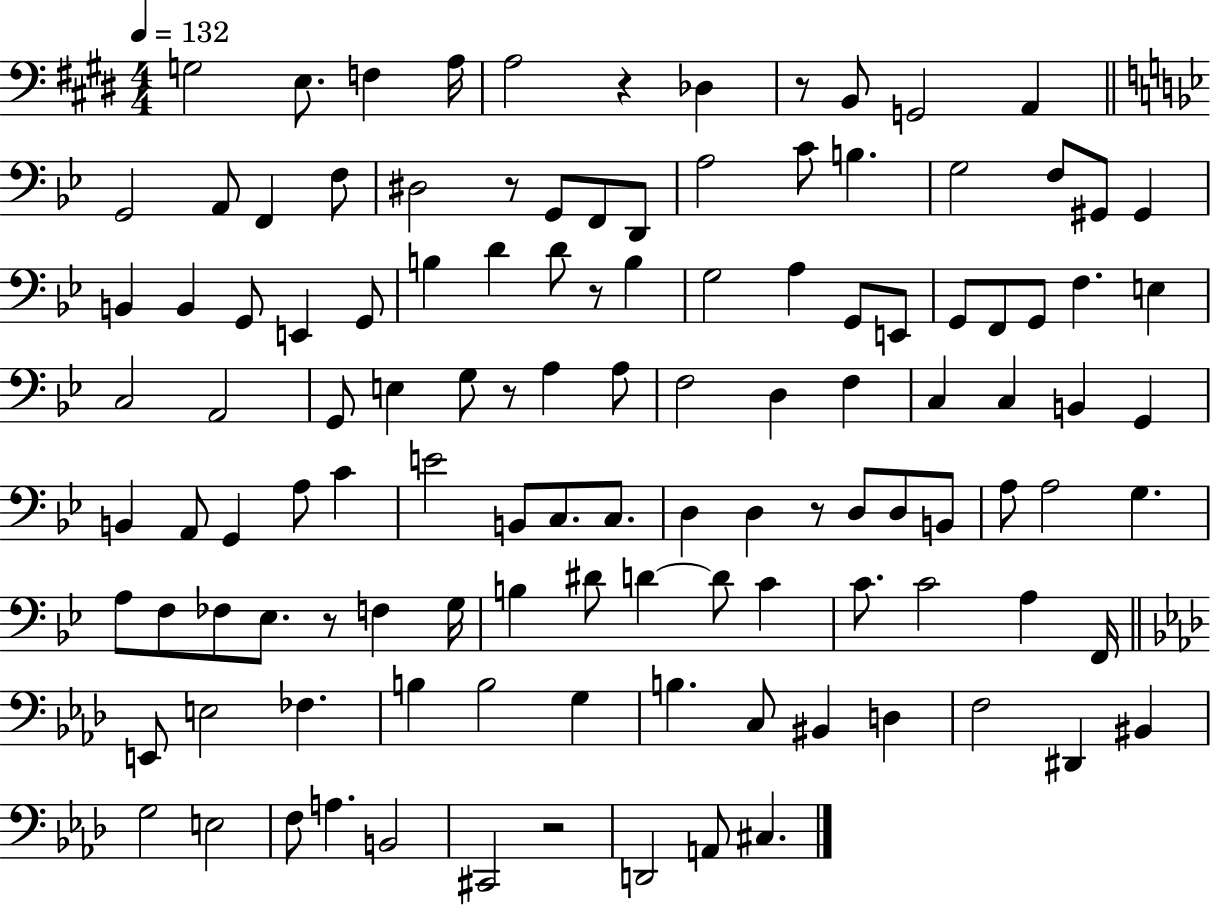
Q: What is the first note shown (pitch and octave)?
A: G3